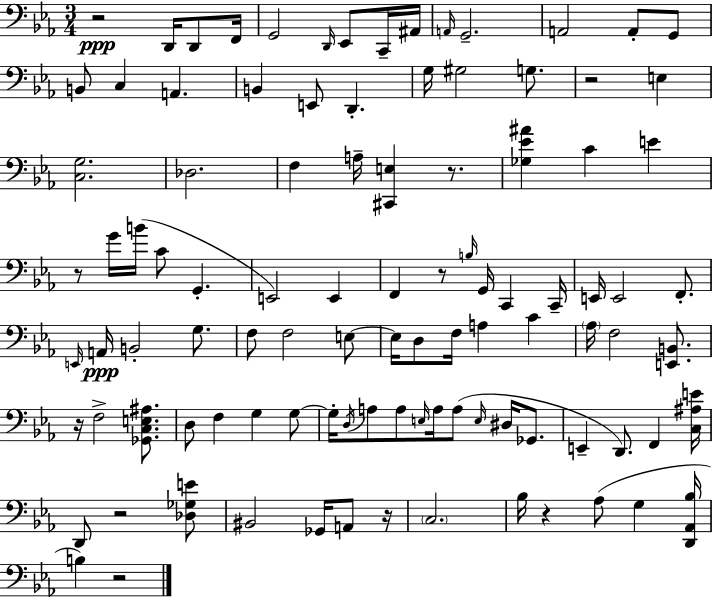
X:1
T:
M:3/4
L:1/8
K:Eb clef=bass
!ppp!z4 D,,/2 D,, F,,/2 | G,,4 {D,,/2} E,, !tenuto!C,,/2 ^A,,/2 | {=A,,/2} !tenuto!G,,6 | =A,,4 .=A,, G,, |
=B,, C,2 =A,,3 | =B,,2 =E,, .D,,3 | G,/2 ^G,4 =G,3/2 | z4 =E,2 |
[C,G,]6 | _D,6 | F,2 !tenuto!=A,/2 [^C,,=E,]2 z3/2 | [_G,E^A]2 C2 =E2 |
z G/2 (=B/2 C .G,,3 | =E,,4) =E,,2 | F,,2 z {=B,/2} G,,/2 C,,2 !tenuto!C,,/2 | =E,,/2 =E,,4 .F,,3/2 |
{=E,,/2} !ppp!=A,,/2 .=B,,4 G,3/2 | F, F,4 =E,- | =E,/2 D, F,/2 =A,2 C2 | A,/2 F,4 [=E,,=B,,]3/2 |
z/2 !accent!F,4 [_G,,C,=E,^A,]3/2 | D, F,2 G,2 G,- | .G,/2 {/D,/2} =A, =A, {=E,/2} =A,/2 (=A, {=E,/2} ^D,/2 _G,,3/2 | !tenuto!=E,,2 D,,3/2) F,,2 [C,^A,=E]/2 |
D,, z4 [_D,_G,=E] | ^B,,4 _G,,/2 =A,, z/2 | C,6 | B,/2 z2 (A, G,2 [D,,A,,B,]/2 |
=B,2) z4 |]